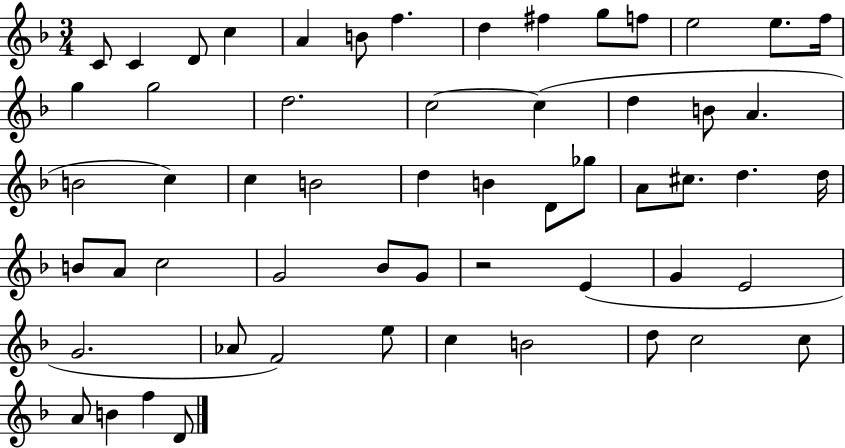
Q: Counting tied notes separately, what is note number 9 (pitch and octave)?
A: F#5